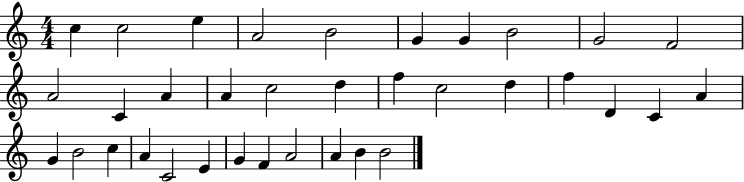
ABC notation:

X:1
T:
M:4/4
L:1/8
K:C
c2 c4 e2 | A4 B4 | G2 G2 B4 | G4 F4 |
A4 C2 A2 | A2 c4 d2 | f2 c4 d2 | f2 D2 C2 A2 |
G2 B4 c2 | A2 C4 E2 | G2 F2 A4 | A2 B2 B4 |]